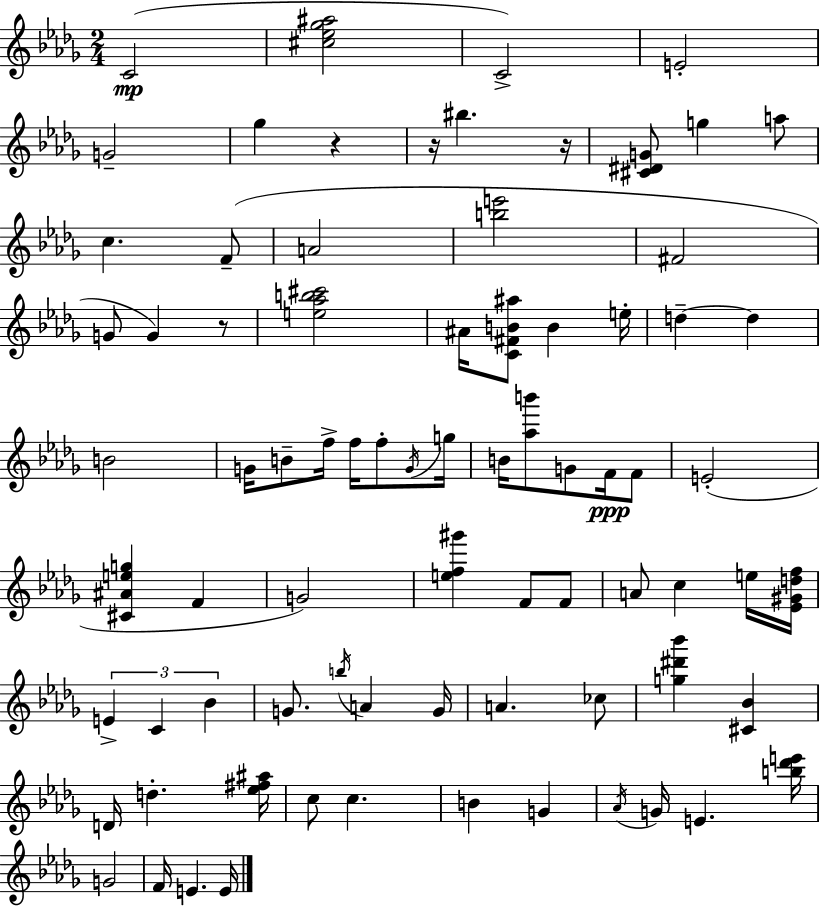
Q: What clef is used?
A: treble